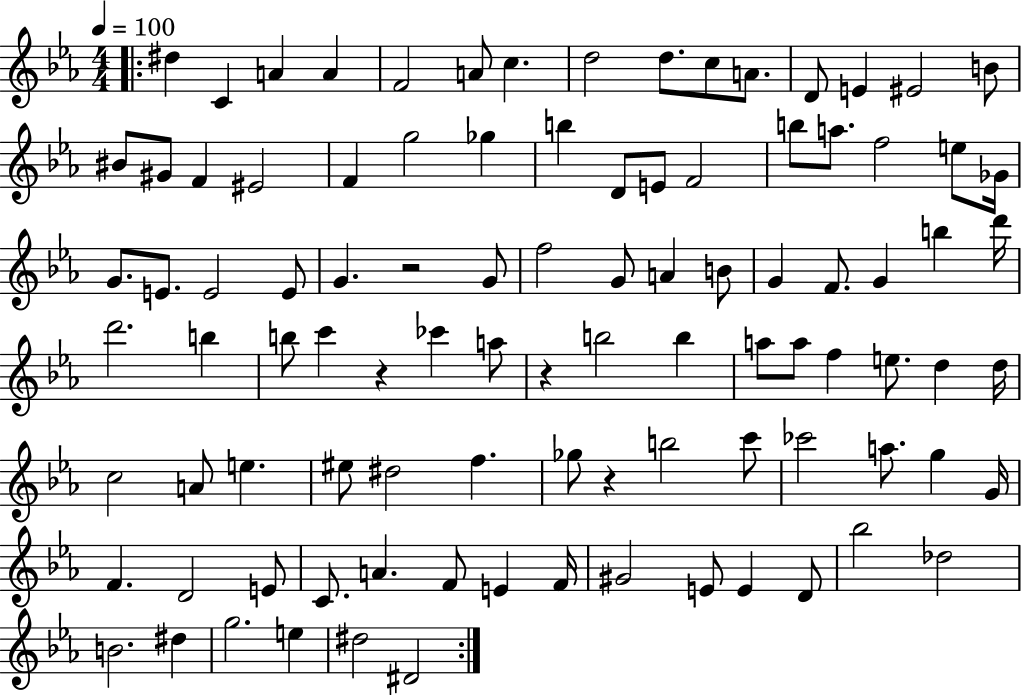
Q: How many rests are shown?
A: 4